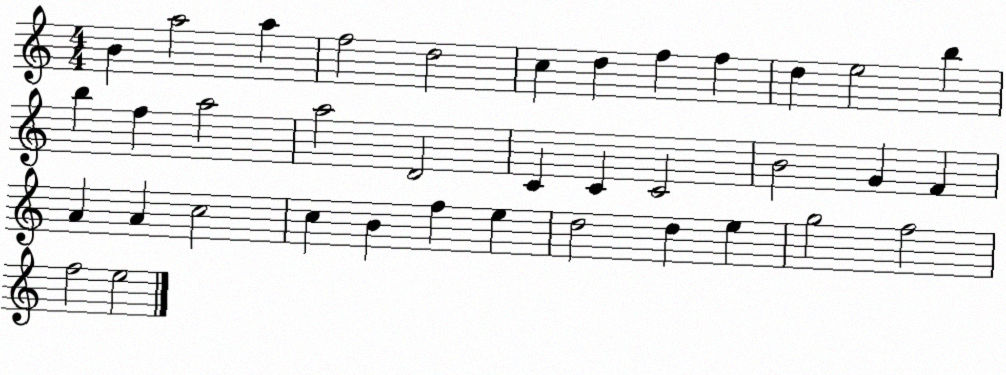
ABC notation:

X:1
T:
M:4/4
L:1/8
K:C
B2 a4 a2 | f4 d4 | c2 d2 f2 f2 | d2 e4 b2 |
b2 f2 a4 | a4 D4 | C2 C2 C4 | B4 G2 F2 |
A2 A2 c4 | c2 B2 f2 e2 | d4 d2 e2 | g4 f4 |
f4 e4 |]